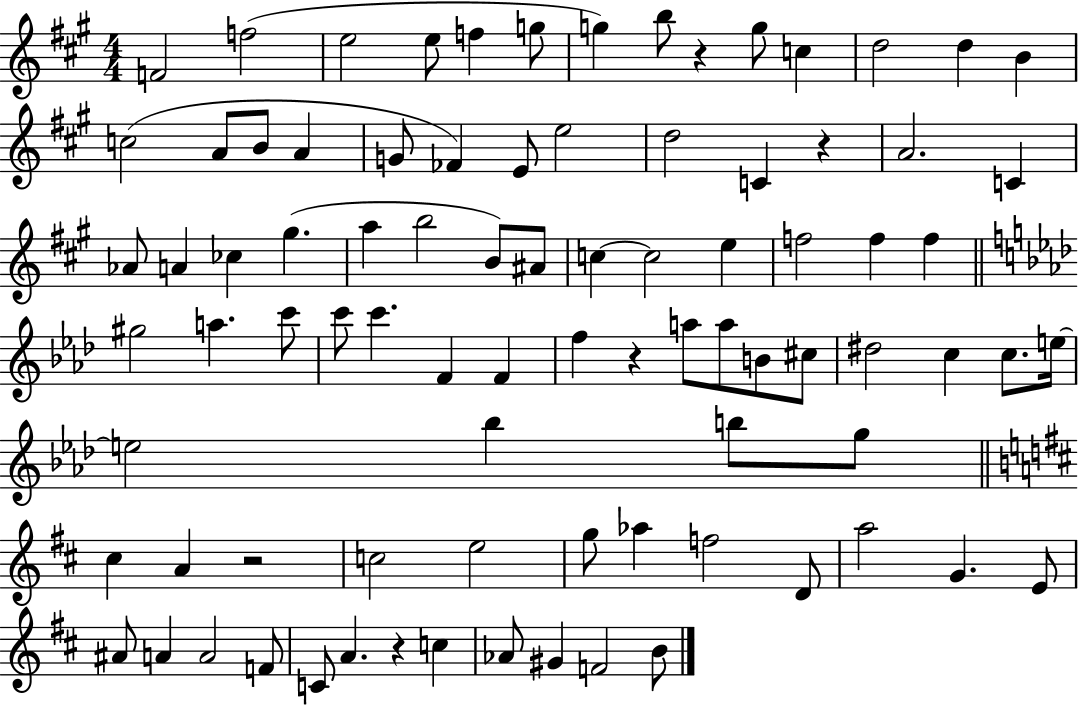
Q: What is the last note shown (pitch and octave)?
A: B4